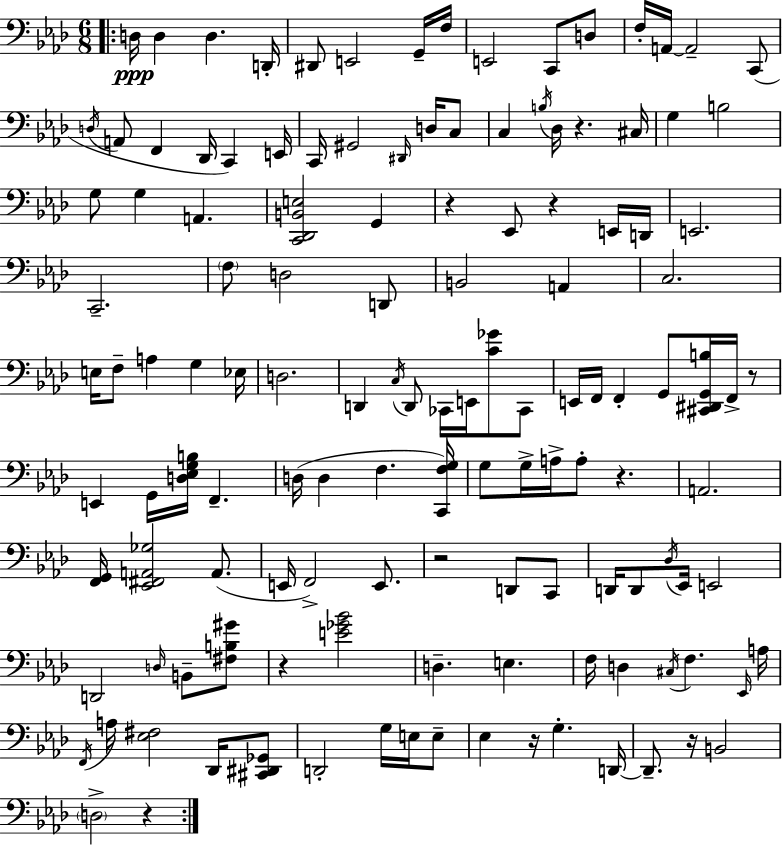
{
  \clef bass
  \numericTimeSignature
  \time 6/8
  \key aes \major
  \repeat volta 2 { \bar ".|:" d16\ppp d4 d4. d,16-. | dis,8 e,2 g,16-- f16 | e,2 c,8 d8 | f16-. a,16~ a,2-- c,8( | \break \acciaccatura { d16 } a,8 f,4 des,16 c,4) e,16 | c,16 gis,2 \grace { dis,16 } d16 c8 | c4 \acciaccatura { b16 } des16 r4. cis16 | g4 b2 | \break g8 g4 a,4. | <c, des, b, e>2 g,4 | r4 ees,8 r4 e,16 d,16 | e,2. | \break c,2.-- | \parenthesize f8 d2 d,8 | b,2 a,4 | c2. | \break e16 f8-- a4 g4 ees16 | d2. | d,4 \acciaccatura { c16 } d,8 ces,16 e,16 <c' ges'>8 ces,8 | e,16 f,16 f,4-. g,8 <cis, dis, g, b>16 f,16-> r8 | \break e,4 g,16 <d ees g b>16 f,4.-- | d16( d4 f4. <c, f g>16) | g8 g16-> a16-> a8-. r4. | a,2. | \break <f, g,>16 <ees, fis, a, ges>2 a,8.( | e,16 f,2->) e,8. | r2 d,8 c,8 | d,16 d,8 \acciaccatura { des16 } ees,16 e,2 | \break d,2 \grace { d16 } b,8-- <fis b gis'>8 | r4 <e' ges' bes'>2 | d4.-- e4. | f16 d4 \acciaccatura { cis16 } f4. \grace { ees,16 } a16 | \break \acciaccatura { f,16 } a16 <ees fis>2 des,16 <cis, dis, ges,>8 | d,2-. g16 e16 e8-- | ees4 r16 g4.-. d,16~ | d,8.-- r16 b,2 | \break \parenthesize d2-> r4 | }
}